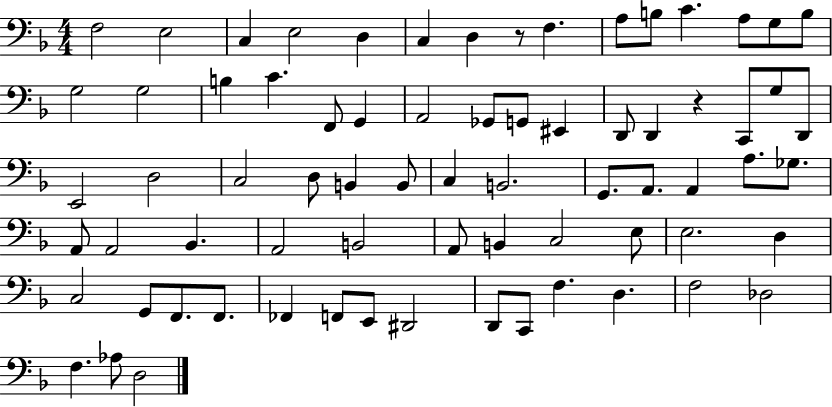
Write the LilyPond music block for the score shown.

{
  \clef bass
  \numericTimeSignature
  \time 4/4
  \key f \major
  f2 e2 | c4 e2 d4 | c4 d4 r8 f4. | a8 b8 c'4. a8 g8 b8 | \break g2 g2 | b4 c'4. f,8 g,4 | a,2 ges,8 g,8 eis,4 | d,8 d,4 r4 c,8 g8 d,8 | \break e,2 d2 | c2 d8 b,4 b,8 | c4 b,2. | g,8. a,8. a,4 a8. ges8. | \break a,8 a,2 bes,4. | a,2 b,2 | a,8 b,4 c2 e8 | e2. d4 | \break c2 g,8 f,8. f,8. | fes,4 f,8 e,8 dis,2 | d,8 c,8 f4. d4. | f2 des2 | \break f4. aes8 d2 | \bar "|."
}